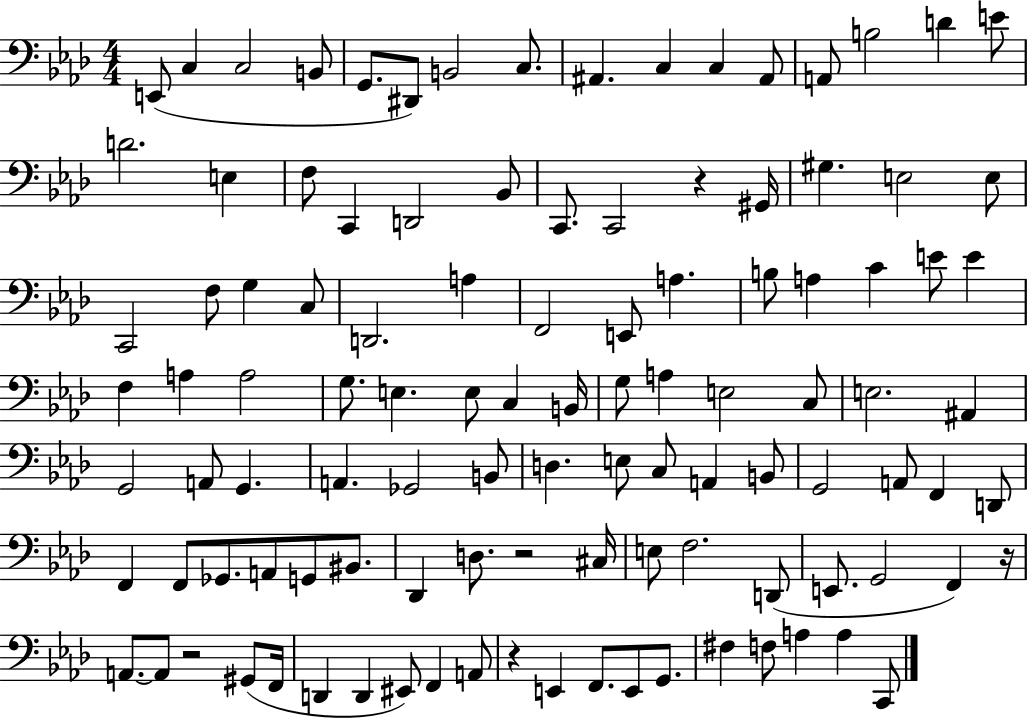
X:1
T:
M:4/4
L:1/8
K:Ab clef=bass
(=E,, C,2 C,4 =B,, | G,,3/2 ^D,,) =B,,4 C,3/2 | ^A,,3 C,2 C,2 ^A,, | =A,, =B,4 =D2 =E |
=D6 =E,2 | F, C,,2 =D,,4 B,, | C,,3/2 C,,4 z2 ^G,,/2 | ^G,3 =E,4 =E, |
C,,4 F, G,2 C, | =D,,6 =A,2 | F,,4 =E,, =A,3 | =B, =A,2 C2 =E =E2 |
F,2 =A,2 =A,4 | G,3/2 =E,3 =E, C,2 =B,,/2 | G, =A,2 =E,4 C, | =E,6 ^A,,2 |
G,,4 =A,, G,,3 | =A,,3 _G,,4 =B,, | =D,3 =E, C, =A,,2 =B,, | G,,4 =A,, F,,2 =D,, |
F,,2 F,, _G,,3/2 =A,, =G,, ^B,,3/2 | D,,2 =D,3/2 z4 ^C,/2 | =E, F,6 (=D,, | =E,,3/2 G,,4 F,,2) z/2 |
=A,,3/2- =A,, z4 (^G,, F,,/2 | =D,,2 =D,,2 ^E,,) F,,2 =A,, | z2 =E,,2 F,,3/2 =E,, G,,3/2 | ^F,2 =F, =A,2 =A,2 C,, |]